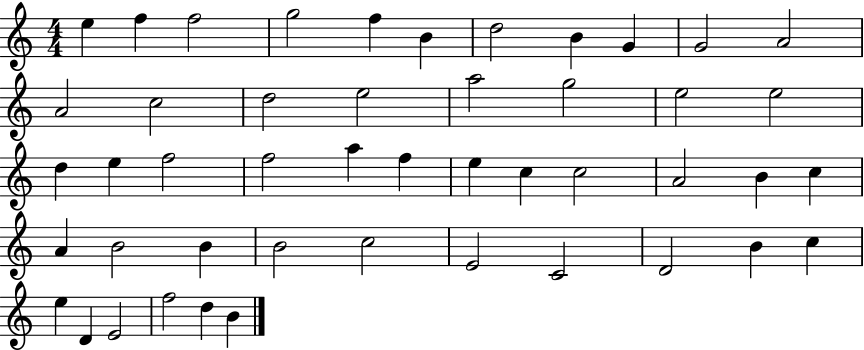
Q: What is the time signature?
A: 4/4